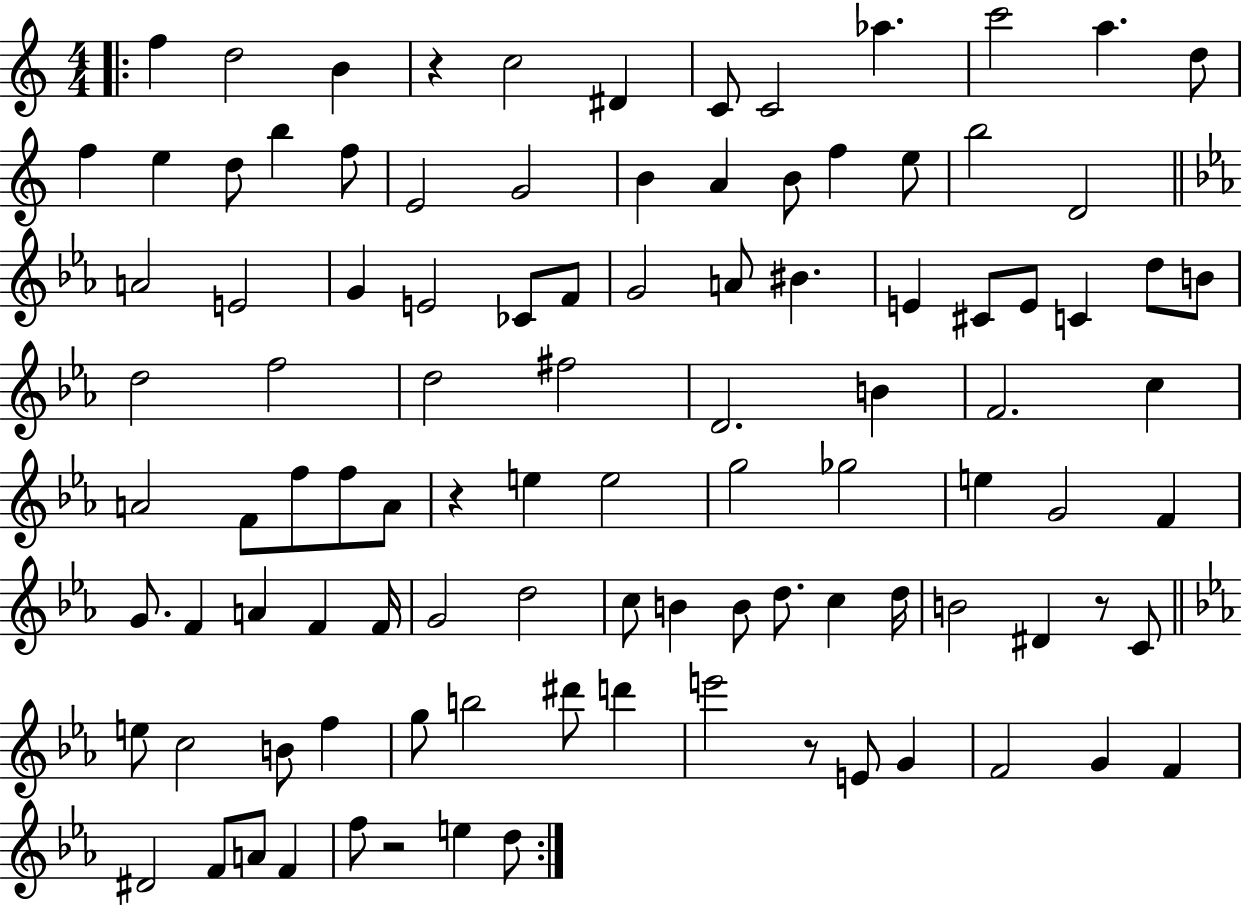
{
  \clef treble
  \numericTimeSignature
  \time 4/4
  \key c \major
  \repeat volta 2 { \bar ".|:" f''4 d''2 b'4 | r4 c''2 dis'4 | c'8 c'2 aes''4. | c'''2 a''4. d''8 | \break f''4 e''4 d''8 b''4 f''8 | e'2 g'2 | b'4 a'4 b'8 f''4 e''8 | b''2 d'2 | \break \bar "||" \break \key ees \major a'2 e'2 | g'4 e'2 ces'8 f'8 | g'2 a'8 bis'4. | e'4 cis'8 e'8 c'4 d''8 b'8 | \break d''2 f''2 | d''2 fis''2 | d'2. b'4 | f'2. c''4 | \break a'2 f'8 f''8 f''8 a'8 | r4 e''4 e''2 | g''2 ges''2 | e''4 g'2 f'4 | \break g'8. f'4 a'4 f'4 f'16 | g'2 d''2 | c''8 b'4 b'8 d''8. c''4 d''16 | b'2 dis'4 r8 c'8 | \break \bar "||" \break \key ees \major e''8 c''2 b'8 f''4 | g''8 b''2 dis'''8 d'''4 | e'''2 r8 e'8 g'4 | f'2 g'4 f'4 | \break dis'2 f'8 a'8 f'4 | f''8 r2 e''4 d''8 | }
}